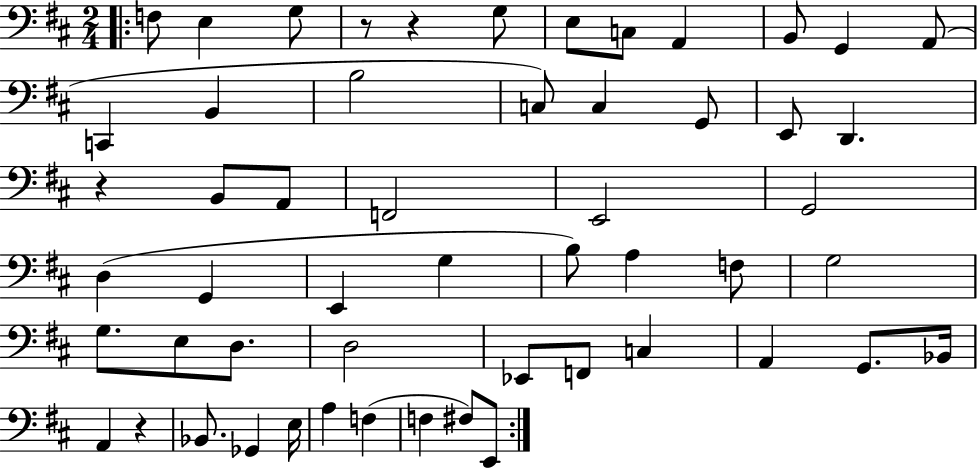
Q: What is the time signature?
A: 2/4